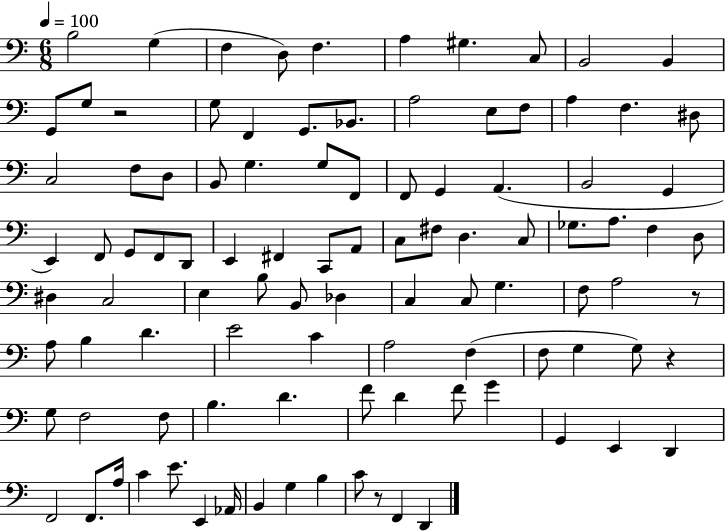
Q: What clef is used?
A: bass